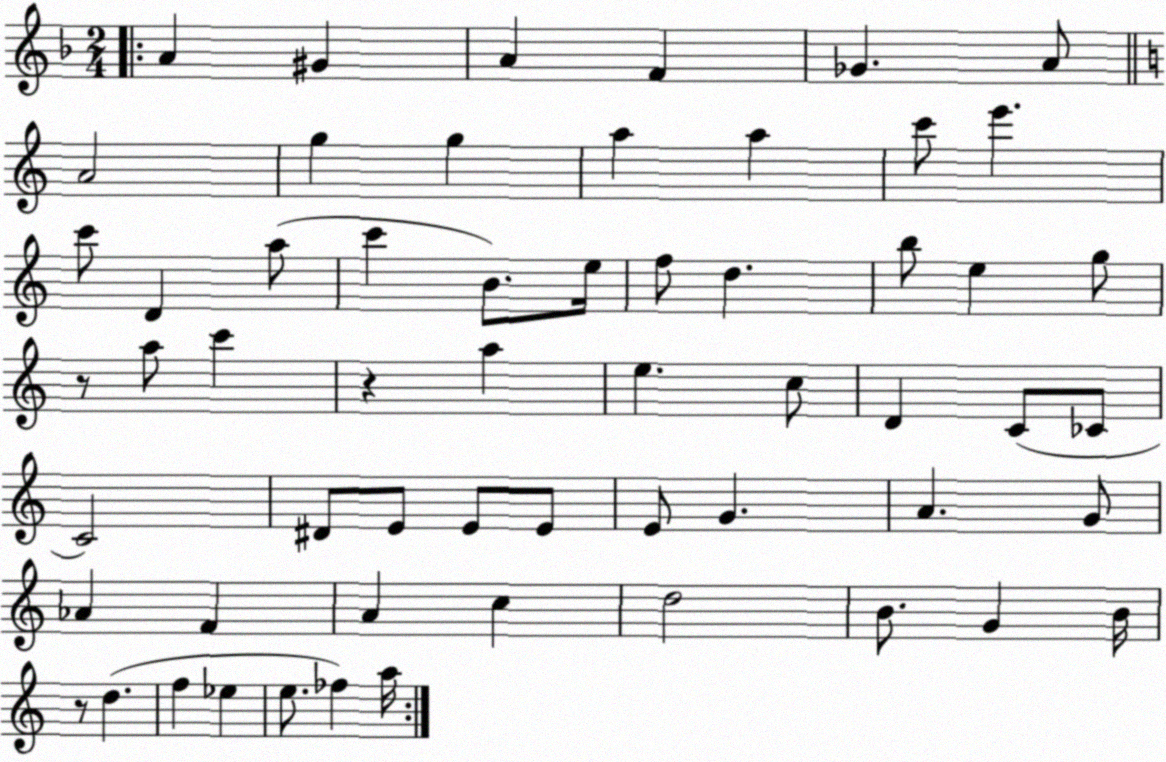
X:1
T:
M:2/4
L:1/8
K:F
|: A2 ^G2 | A2 F2 | _G3 A ||
K:C
A4 | g2 g2 | a2 a2 | c' e'3 |
c' D2 (a | c'2 B3/2) e/2 | f d3 | b e2 g |
z a c'2 | z2 a2 | e3 c | D2 (C _C |
C4) | ^D E E E | E G3 | A3 G |
_A2 F2 | A2 c2 | d4 | B3/2 G2 B/2 |
z (d3 | f2 _e2 | e3/2 _f2) a/2 :|